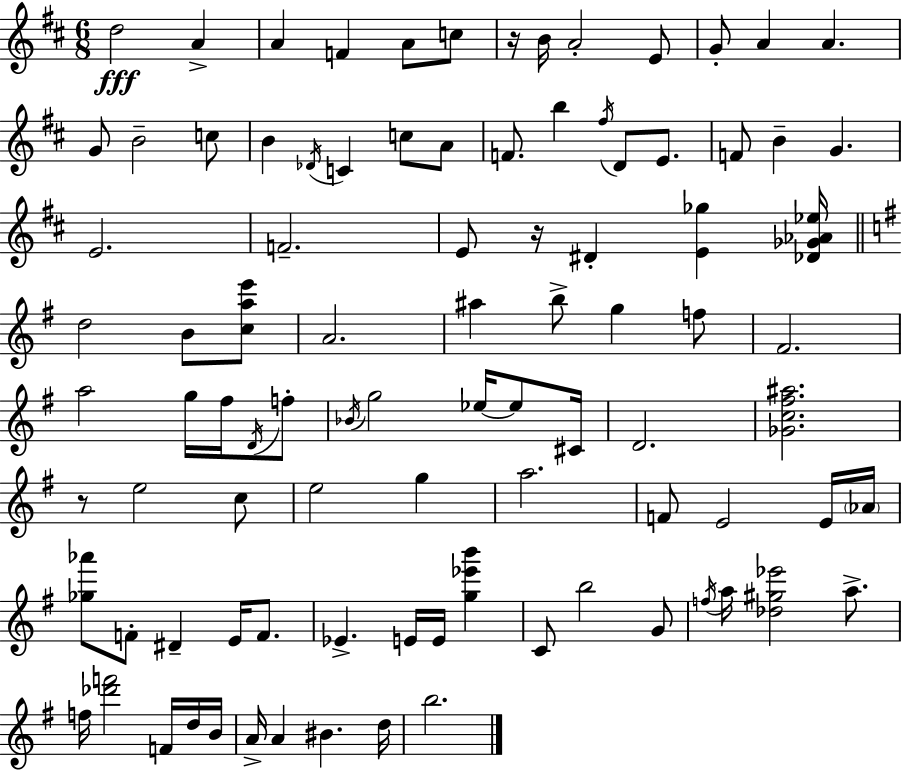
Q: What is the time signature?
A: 6/8